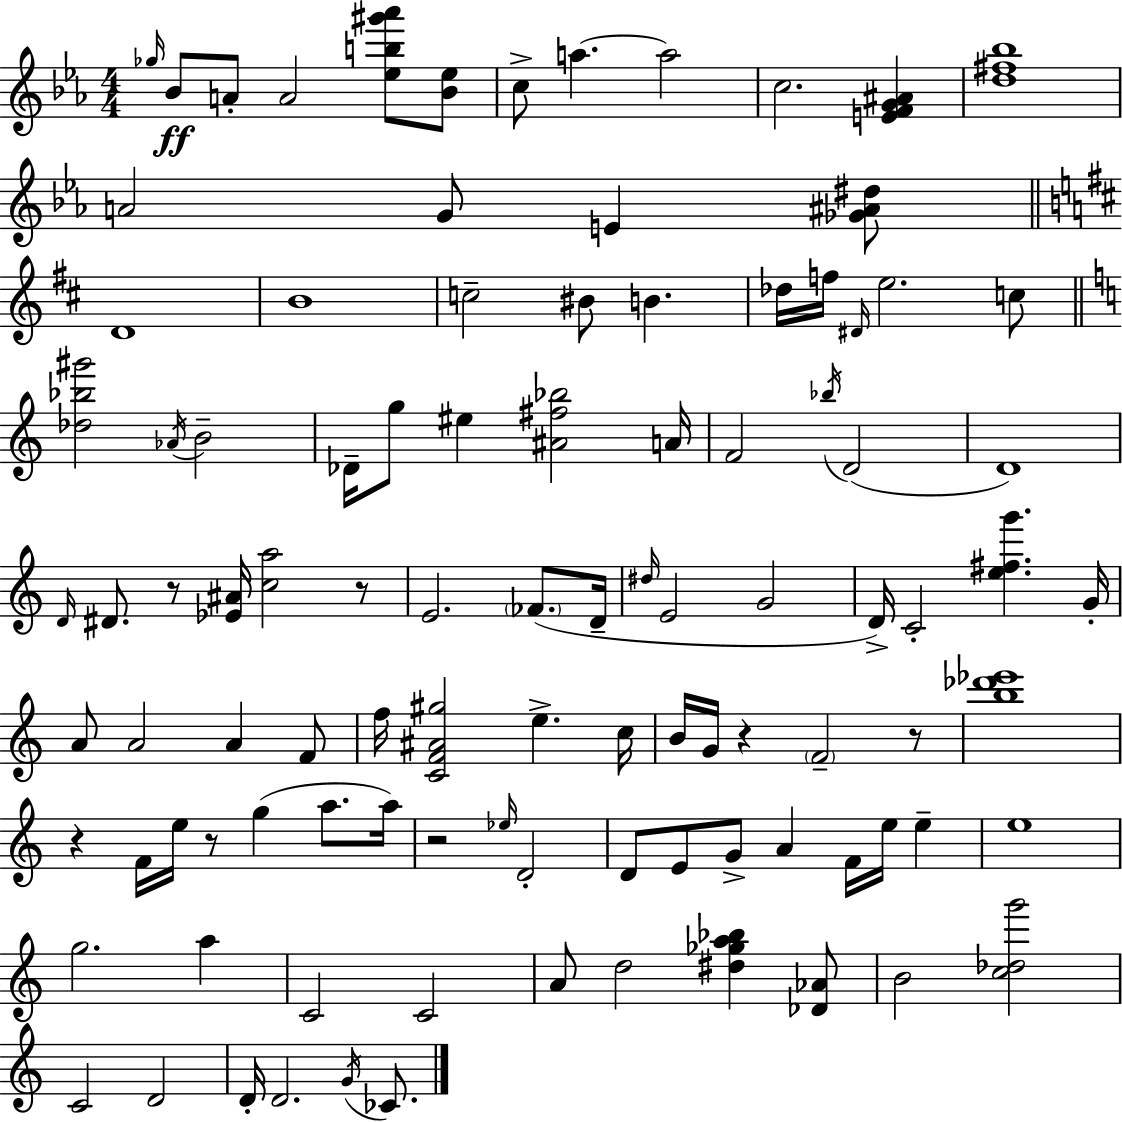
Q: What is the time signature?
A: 4/4